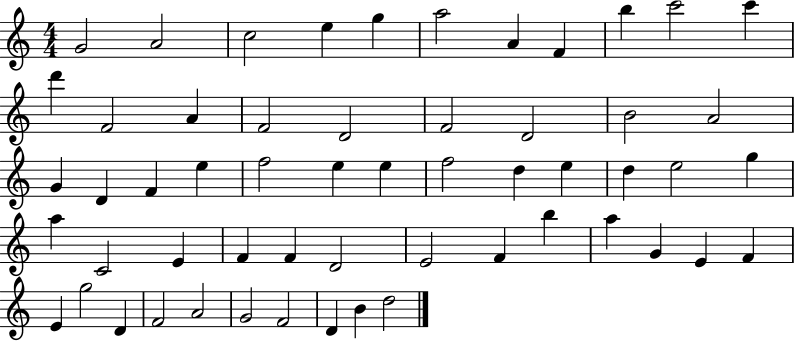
X:1
T:
M:4/4
L:1/8
K:C
G4 A4 | c4 e2 g2 | a4 A2 F2 | b2 c'4 c'2 |
d'2 F4 A2 | F4 D4 | F4 D4 | B4 A4 |
G2 D2 F2 e2 | f4 e2 e2 | f4 d2 e2 | d2 e4 g2 |
a2 C4 E2 | F2 F2 D4 | E4 F2 b2 | a2 G2 E2 F2 |
E2 g4 D2 | F4 A4 | G4 F4 | D2 B2 d4 |]